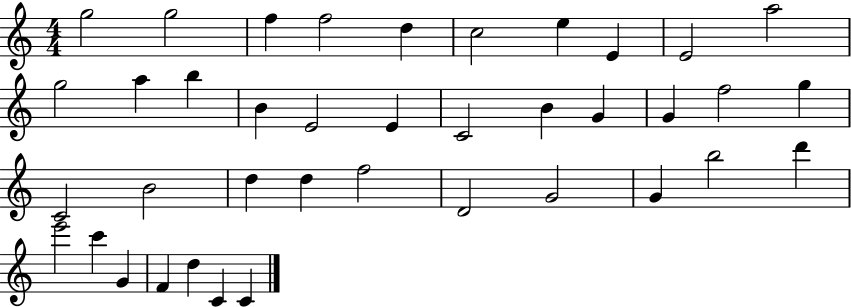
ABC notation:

X:1
T:
M:4/4
L:1/8
K:C
g4 g4 | f2 f4 d2 | c4 e2 E2 | E4 a4 |
g4 a2 b2 | B2 E4 E2 | C4 B2 G2 | G2 f4 g2 |
C4 B4 | d2 d2 f4 | D4 G4 | G2 b4 d'2 |
e'4 c'2 G2 | F2 d2 C2 C2 |]